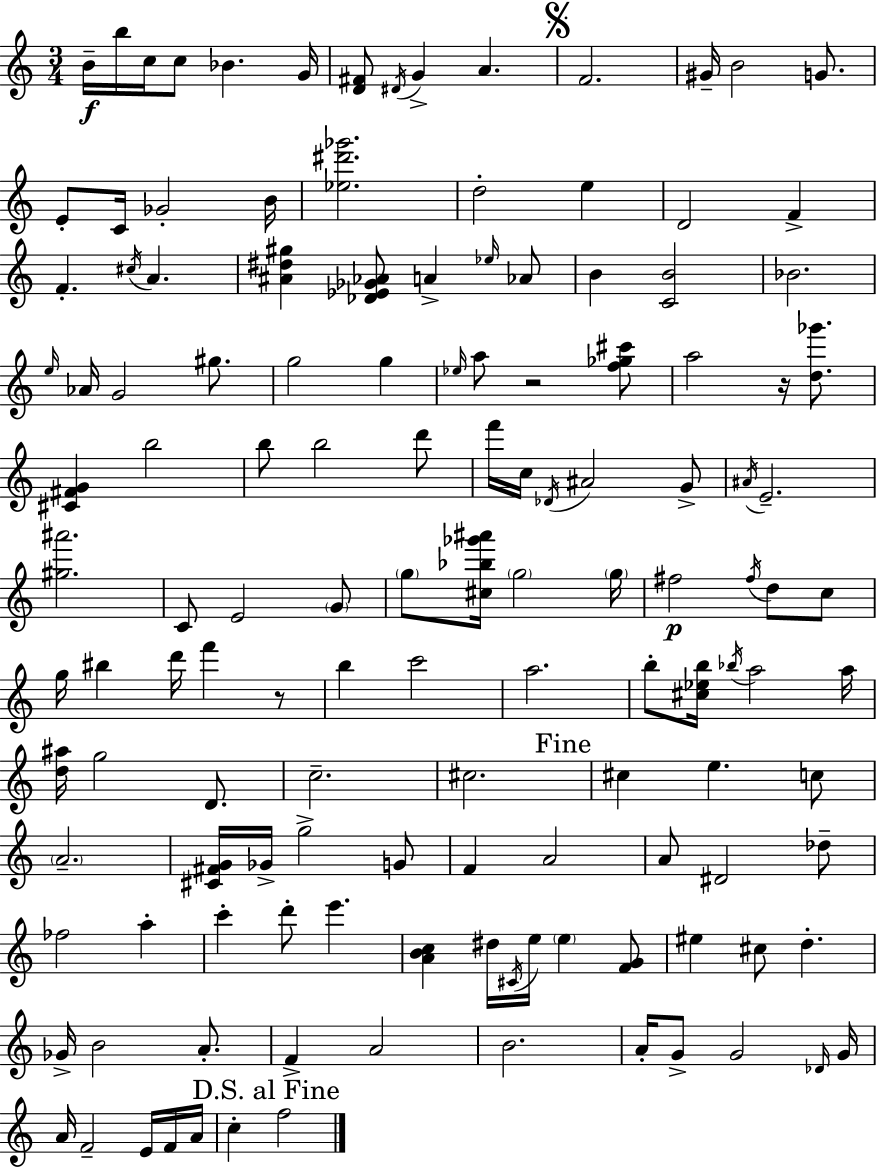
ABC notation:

X:1
T:
M:3/4
L:1/8
K:Am
!f!!tenuto!B/2 b/2 c/2 c _B3 G/2 | [D^F] {/^D/2} !accent!G2 A3 !segno!| F6 | !tenuto!^G/2 B4 =G3/2 |
.E C/2 ._G4 B/2 | [_e^d'_g']6 | .d4 e2 | D4 !accent!F2 |
.F3 {/^c/2} A3 | [^A^d^g]2 [_D_E_G_A] !accent!=A2 {_e/2} _A | B2 [CB]4 | _B6 |
{e/2} _A/2 G4 ^g3/2 | g4 g2 | {_e/2} a z4 [f_g^c'] | a4 z/2 [d_g']3/2 |
[^C^FG]2 b4 | b b4 d' | f'/2 c/2 {/_D/2} ^A4 !accent!G | {/^A/2} !tenuto!E6 |
[^g^a']6 | C E4 G | g [^c_b_g'^a']/2 =g4 =g/2 | !p!^f4 {/^f/2} d c |
g/2 ^b2 d'/2 f'2 z | b2 c'4 | a6 | .b [^c_eb]/2 {/_b/2} a4 a/2 |
[d^a]/2 g4 D3/2 | !tenuto!c6 | ^c6 "^Fine"| ^c2 e3 =c |
!tenuto!A6 | [^C^FG]/2 !accent!_G/2 !accent!=g4 =G | F2 A4 | A ^D4 !tenuto!_d |
_f4 .a2 | .c'2 .d' e'3 | [ABc]2 ^d/2 {/^C/2} e/2 e2 [FG] | ^e2 ^c .d3 |
!accent!_G/2 B4 .A3/2 | !accent!F2 A4 | B6 | .A/2 !accent!G G4 {_D/2} G/2 |
A/2 !tenuto!F4 E/2 F/2 A/2 | .c2 f4 "^D.S. al Fine"|]